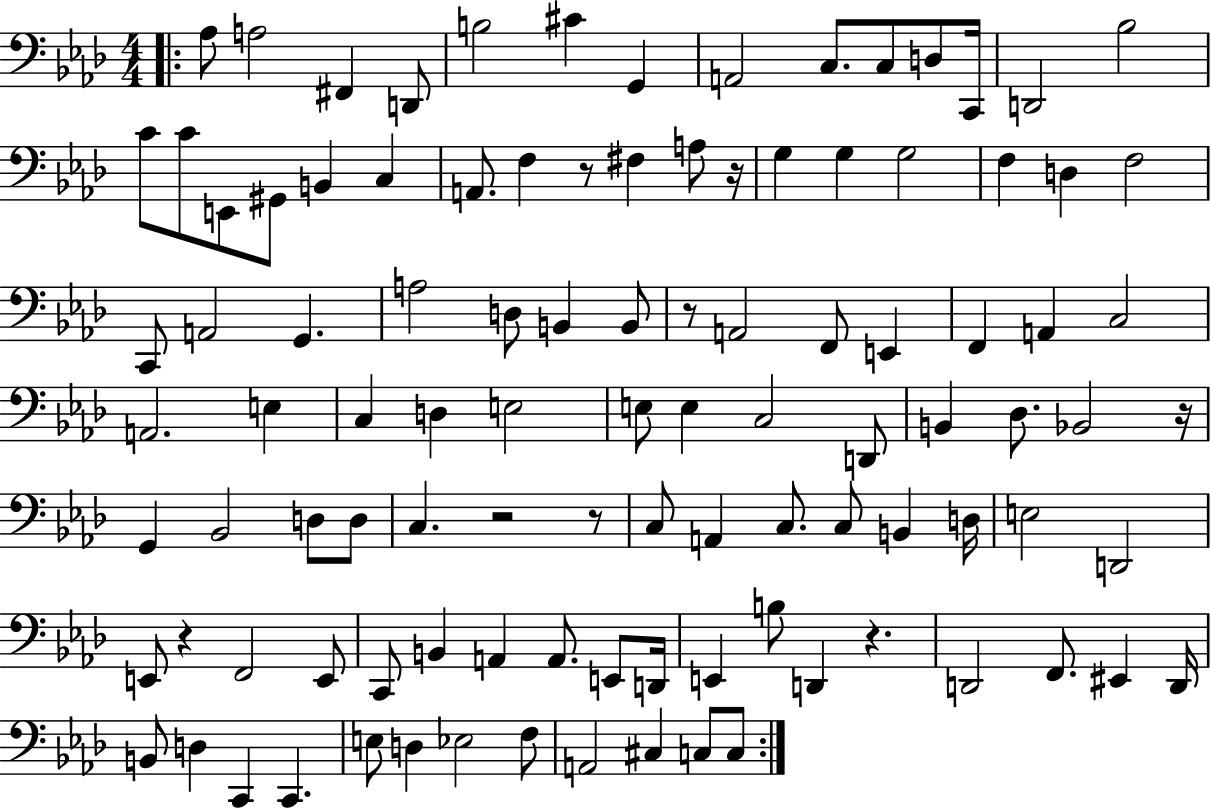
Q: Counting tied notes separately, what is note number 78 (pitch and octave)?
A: E2